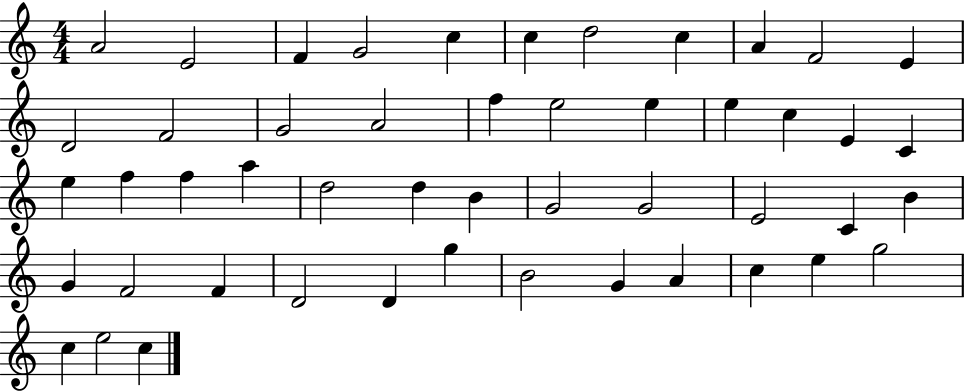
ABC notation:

X:1
T:
M:4/4
L:1/8
K:C
A4 E4 | F2 G4 c2 | c2 d4 c2 | A2 F4 E2 |
D4 F4 | G4 A4 | f2 e4 e2 | e2 c2 E2 C2 |
e2 f2 f2 a2 | d4 d2 B2 | G4 G4 | E4 C2 B2 |
G2 F4 F2 | D4 D2 g2 | B4 G2 A2 | c2 e2 g4 |
c2 e4 c2 |]